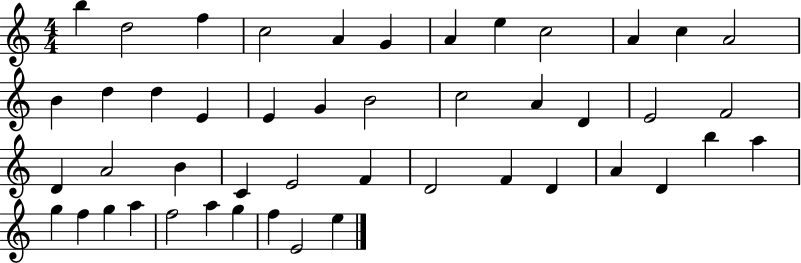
X:1
T:
M:4/4
L:1/8
K:C
b2 d4 f2 | c4 A2 G2 | A2 e2 c4 | A2 c2 A4 |
B2 d2 d2 E2 | E2 G2 B4 | c4 A2 D2 | E4 F4 |
D2 A4 B2 | C2 E4 F2 | D4 F2 D2 | A2 D2 b2 a2 |
g2 f2 g2 a2 | f4 a2 g2 | f2 E4 e2 |]